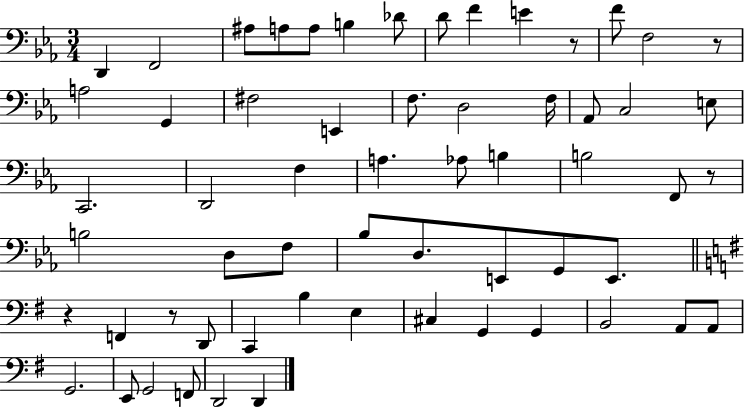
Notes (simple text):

D2/q F2/h A#3/e A3/e A3/e B3/q Db4/e D4/e F4/q E4/q R/e F4/e F3/h R/e A3/h G2/q F#3/h E2/q F3/e. D3/h F3/s Ab2/e C3/h E3/e C2/h. D2/h F3/q A3/q. Ab3/e B3/q B3/h F2/e R/e B3/h D3/e F3/e Bb3/e D3/e. E2/e G2/e E2/e. R/q F2/q R/e D2/e C2/q B3/q E3/q C#3/q G2/q G2/q B2/h A2/e A2/e G2/h. E2/e G2/h F2/e D2/h D2/q